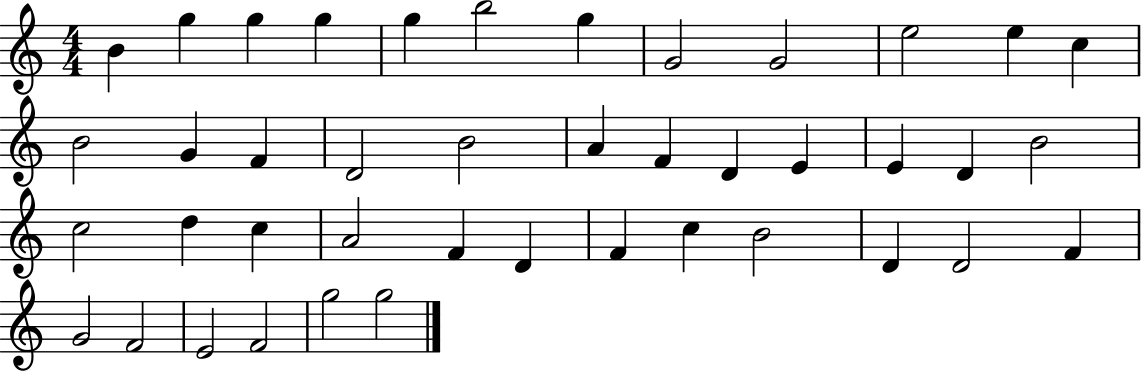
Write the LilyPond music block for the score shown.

{
  \clef treble
  \numericTimeSignature
  \time 4/4
  \key c \major
  b'4 g''4 g''4 g''4 | g''4 b''2 g''4 | g'2 g'2 | e''2 e''4 c''4 | \break b'2 g'4 f'4 | d'2 b'2 | a'4 f'4 d'4 e'4 | e'4 d'4 b'2 | \break c''2 d''4 c''4 | a'2 f'4 d'4 | f'4 c''4 b'2 | d'4 d'2 f'4 | \break g'2 f'2 | e'2 f'2 | g''2 g''2 | \bar "|."
}